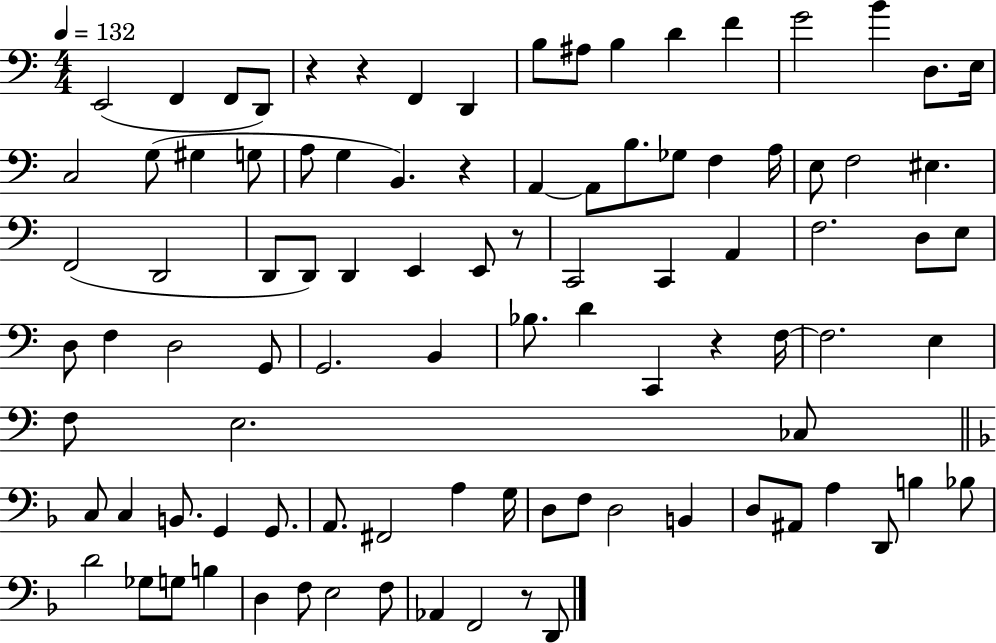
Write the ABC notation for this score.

X:1
T:
M:4/4
L:1/8
Q:1/4=132
K:C clef=bass
(E,,4 F,,2 F,, D,,) | z2 z2 F,,2 D,,2 | B, ^A, B,2 D2 F2 | G4 B2 D,3/2 E,/2 |
C,4 (G, ^G,2 =G, | A, G,2 B,,3) z2 | A,,2- A,, B,3/2 _G, F,2 A,/2 | E, F,4 ^E,3 |
(F,,4 D,,4 | D,, D,,) D,,2 E,,2 E,, z | C,,4 C,,2 A,,2 | F,6 D, E, |
D, F,2 D,4 G,, | G,,6 B,,2 | _B,3/2 D2 C,,2 z2 F,/2- | F,6 E,2 |
F, E,6 _C, ||
K:F clef=bass
C, C,2 =B,,3/2 G,,2 G,,3/2 | A,,3/2 ^F,,4 A,2 G,/2 | D, F, D,4 =B,,2 | D, ^A,, =A,2 D,, =B,2 _B, |
D4 _G, =G, =B,2 | D,2 F, E,4 F, | _A,,2 F,,4 z D,, |]